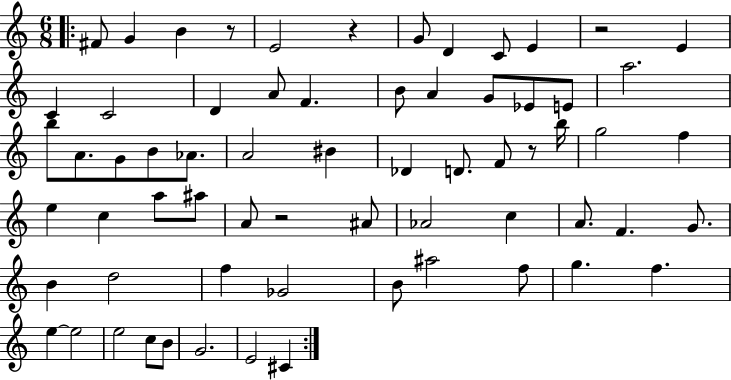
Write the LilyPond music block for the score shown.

{
  \clef treble
  \numericTimeSignature
  \time 6/8
  \key c \major
  \repeat volta 2 { \bar ".|:" fis'8 g'4 b'4 r8 | e'2 r4 | g'8 d'4 c'8 e'4 | r2 e'4 | \break c'4 c'2 | d'4 a'8 f'4. | b'8 a'4 g'8 ees'8 e'8 | a''2. | \break b''8 a'8. g'8 b'8 aes'8. | a'2 bis'4 | des'4 d'8. f'8 r8 b''16 | g''2 f''4 | \break e''4 c''4 a''8 ais''8 | a'8 r2 ais'8 | aes'2 c''4 | a'8. f'4. g'8. | \break b'4 d''2 | f''4 ges'2 | b'8 ais''2 f''8 | g''4. f''4. | \break e''4~ e''2 | e''2 c''8 b'8 | g'2. | e'2 cis'4 | \break }
}